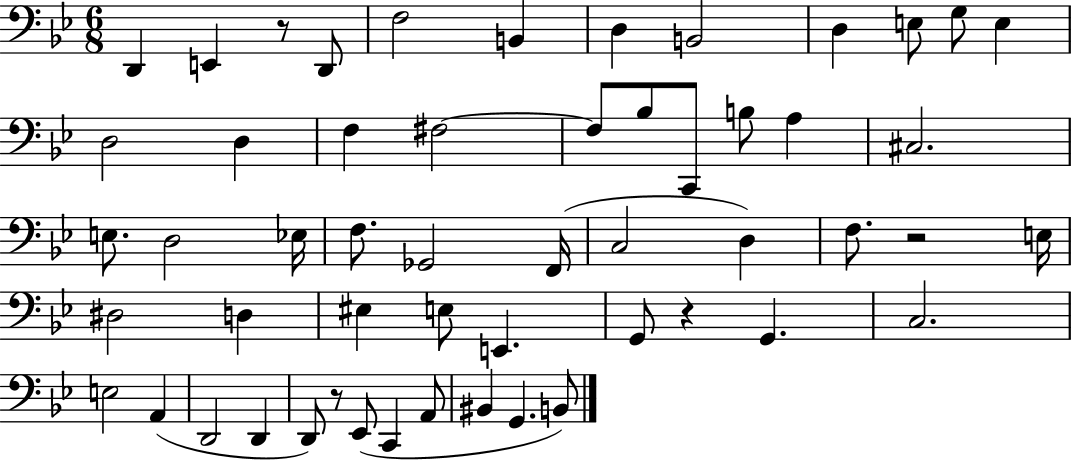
{
  \clef bass
  \numericTimeSignature
  \time 6/8
  \key bes \major
  d,4 e,4 r8 d,8 | f2 b,4 | d4 b,2 | d4 e8 g8 e4 | \break d2 d4 | f4 fis2~ | fis8 bes8 c,8 b8 a4 | cis2. | \break e8. d2 ees16 | f8. ges,2 f,16( | c2 d4) | f8. r2 e16 | \break dis2 d4 | eis4 e8 e,4. | g,8 r4 g,4. | c2. | \break e2 a,4( | d,2 d,4 | d,8) r8 ees,8( c,4 a,8 | bis,4 g,4. b,8) | \break \bar "|."
}